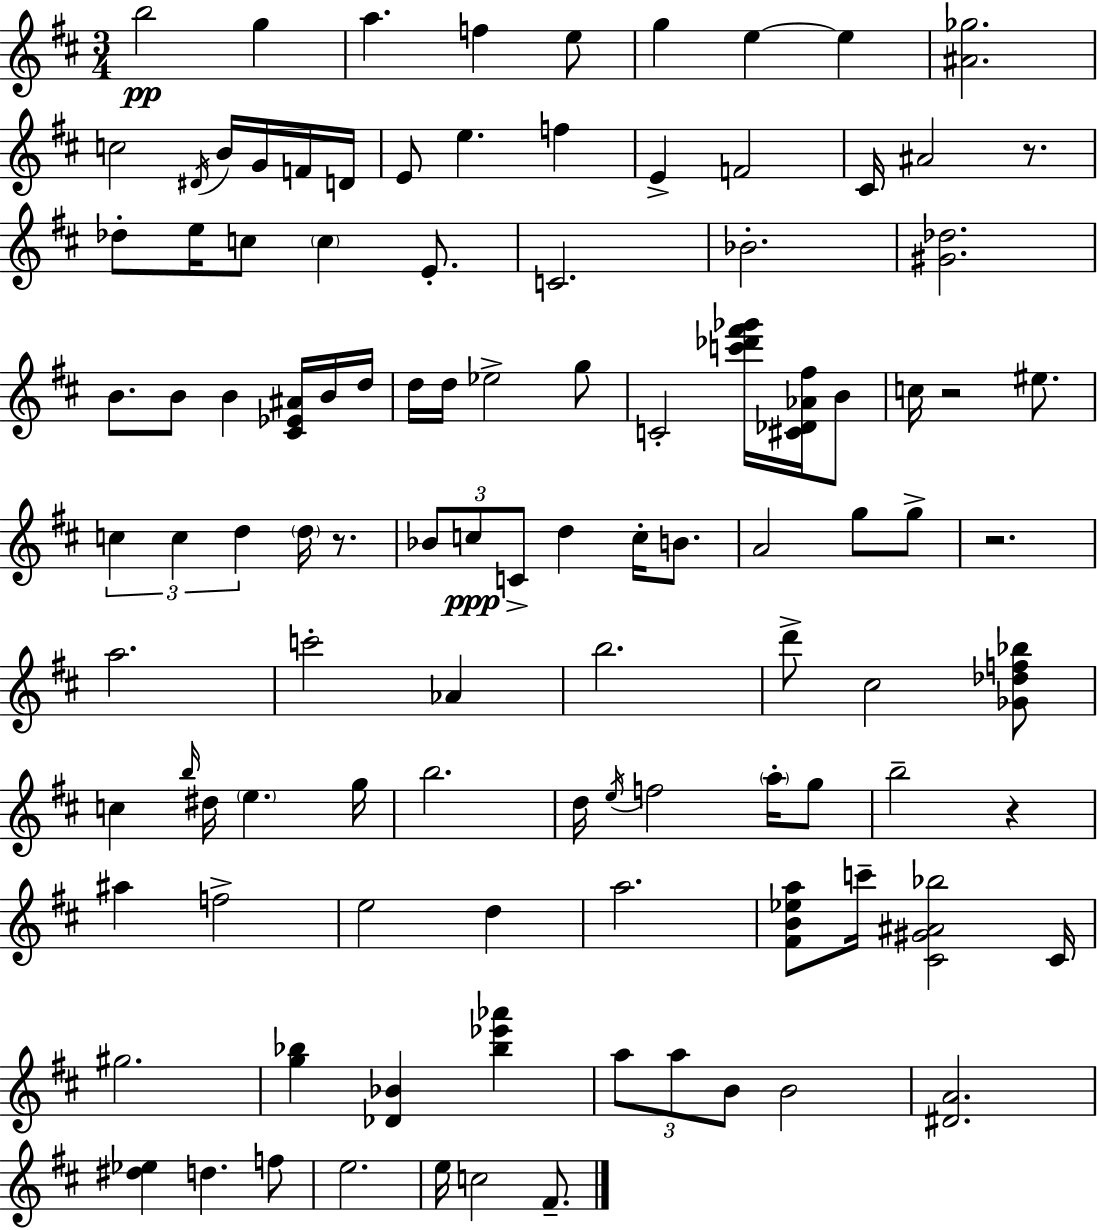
B5/h G5/q A5/q. F5/q E5/e G5/q E5/q E5/q [A#4,Gb5]/h. C5/h {D#4/s} B4/s G4/s F4/s D4/s E4/e E5/q. F5/q E4/q F4/h C#4/s A#4/h R/e. Db5/e E5/s C5/e C5/q E4/e. C4/h. Bb4/h. [G#4,Db5]/h. B4/e. B4/e B4/q [C#4,Eb4,A#4]/s B4/s D5/s D5/s D5/s Eb5/h G5/e C4/h [C6,Db6,F#6,Gb6]/s [C#4,Db4,Ab4,F#5]/s B4/e C5/s R/h E#5/e. 3(C5/q C5/q D5/q) D5/s R/e. 3(Bb4/e C5/e C4/e) D5/q C5/s B4/e. A4/h G5/e G5/e R/h. A5/h. C6/h Ab4/q B5/h. D6/e C#5/h [Gb4,Db5,F5,Bb5]/e C5/q {B5/s} D#5/s E5/q. G5/s B5/h. D5/s {E5/s} F5/h A5/s G5/e B5/h R/q A#5/q F5/h E5/h D5/q A5/h. [F#4,B4,Eb5,A5]/e C6/s [C#4,G#4,A#4,Bb5]/h C#4/s G#5/h. [G5,Bb5]/q [Db4,Bb4]/q [Bb5,Eb6,Ab6]/q 3(A5/e A5/e B4/e) B4/h [D#4,A4]/h. [D#5,Eb5]/q D5/q. F5/e E5/h. E5/s C5/h F#4/e.